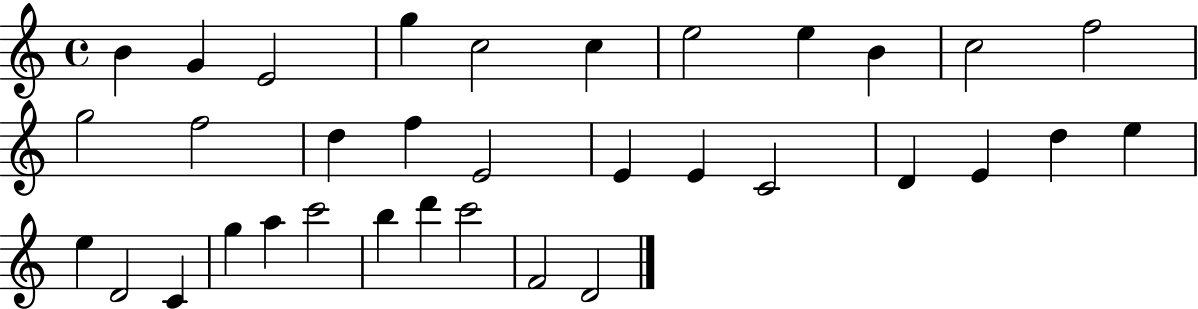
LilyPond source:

{
  \clef treble
  \time 4/4
  \defaultTimeSignature
  \key c \major
  b'4 g'4 e'2 | g''4 c''2 c''4 | e''2 e''4 b'4 | c''2 f''2 | \break g''2 f''2 | d''4 f''4 e'2 | e'4 e'4 c'2 | d'4 e'4 d''4 e''4 | \break e''4 d'2 c'4 | g''4 a''4 c'''2 | b''4 d'''4 c'''2 | f'2 d'2 | \break \bar "|."
}